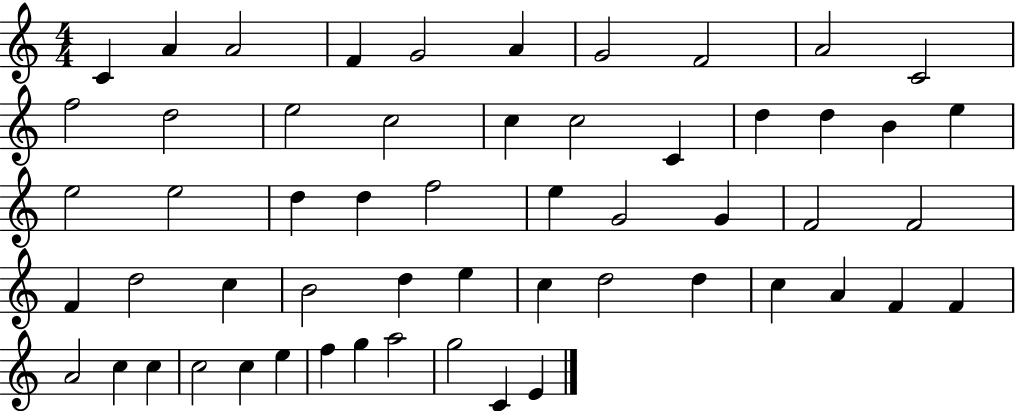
X:1
T:
M:4/4
L:1/8
K:C
C2 A2 A4 | F2 G4 A2 | G4 F4 | A4 C4 |
f4 d4 | e4 c4 | c2 c4 C2 | d2 d2 B2 e2 |
e4 e4 | d2 d2 f4 | e2 G4 G2 | F4 F4 |
F2 d4 c2 | B4 d2 e2 | c2 d4 d2 | c2 A2 F2 F2 |
A4 c2 c2 | c4 c2 e2 | f2 g2 a4 | g4 C2 E2 |]